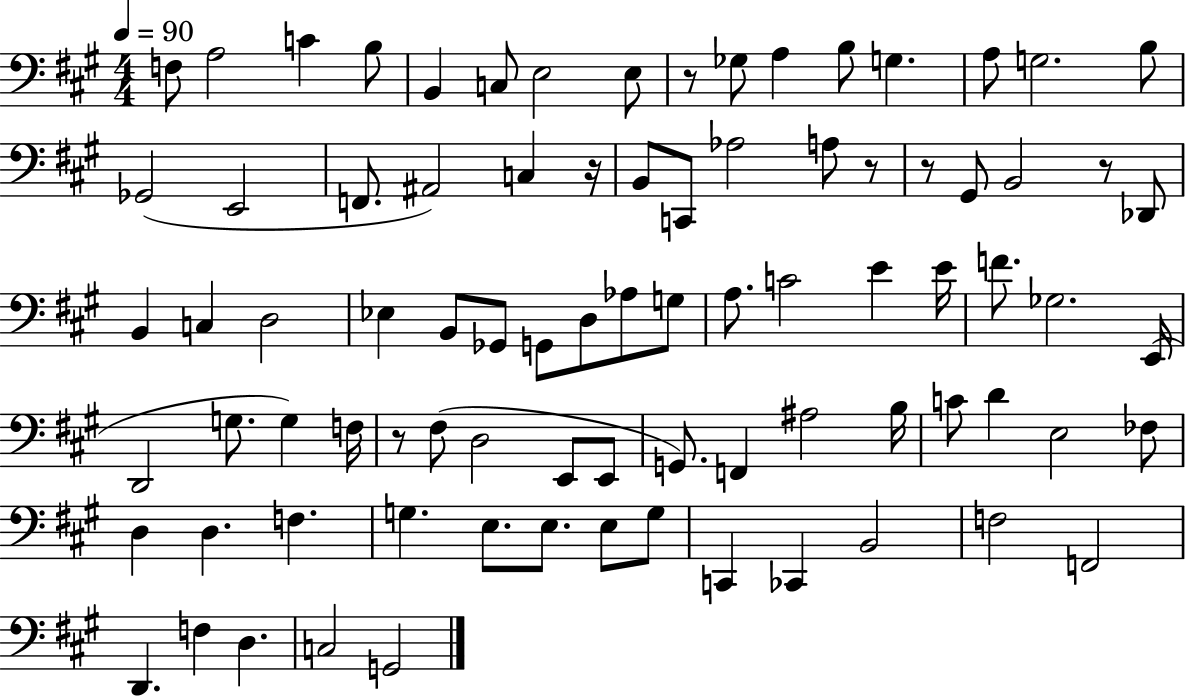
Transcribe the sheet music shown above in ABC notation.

X:1
T:
M:4/4
L:1/8
Q:1/4=90
K:A clef=bass
=F, A,4 =C2 B, | B,,2 =C, E,4 E, | z _G, A,2 B, =G,3 | A, =G,6 B, |
(_G,,4 E,,4 | =F,,3/2 ^A,,4) =C,2 z/2 | B,, =C,, _A,4 =A, z | z G,, B,,4 z _D,, |
B,,2 =C,2 D,4 | _E,2 B,, _G,, =G,, D, _A, =G, | A,3/2 =C4 E2 E/2 | =F3/2 _G,6 (E,,/2 |
D,,4 =G,3/2 =G,2) =F,/2 | z (F, D,4 E,, E,, | =G,,3/2) =F,,2 ^A,4 B,/2 | =C D2 E,4 _F, |
D,2 D,3 =F,3 | =G,3 E,3/2 E,3/2 E, =G, | =C,,2 _C,,2 B,,4 | =F,4 =F,,4 |
D,,3 =F,2 D,3 | =C,4 =G,,4 |]